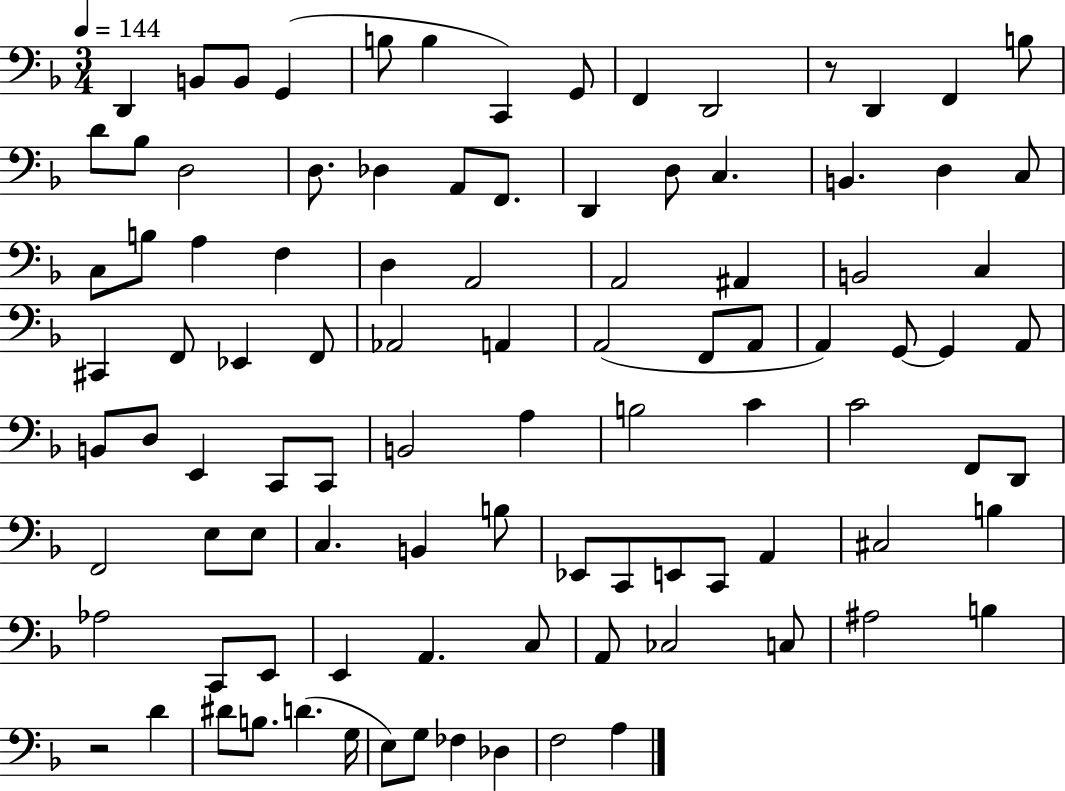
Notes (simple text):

D2/q B2/e B2/e G2/q B3/e B3/q C2/q G2/e F2/q D2/h R/e D2/q F2/q B3/e D4/e Bb3/e D3/h D3/e. Db3/q A2/e F2/e. D2/q D3/e C3/q. B2/q. D3/q C3/e C3/e B3/e A3/q F3/q D3/q A2/h A2/h A#2/q B2/h C3/q C#2/q F2/e Eb2/q F2/e Ab2/h A2/q A2/h F2/e A2/e A2/q G2/e G2/q A2/e B2/e D3/e E2/q C2/e C2/e B2/h A3/q B3/h C4/q C4/h F2/e D2/e F2/h E3/e E3/e C3/q. B2/q B3/e Eb2/e C2/e E2/e C2/e A2/q C#3/h B3/q Ab3/h C2/e E2/e E2/q A2/q. C3/e A2/e Cb3/h C3/e A#3/h B3/q R/h D4/q D#4/e B3/e. D4/q. G3/s E3/e G3/e Fb3/q Db3/q F3/h A3/q